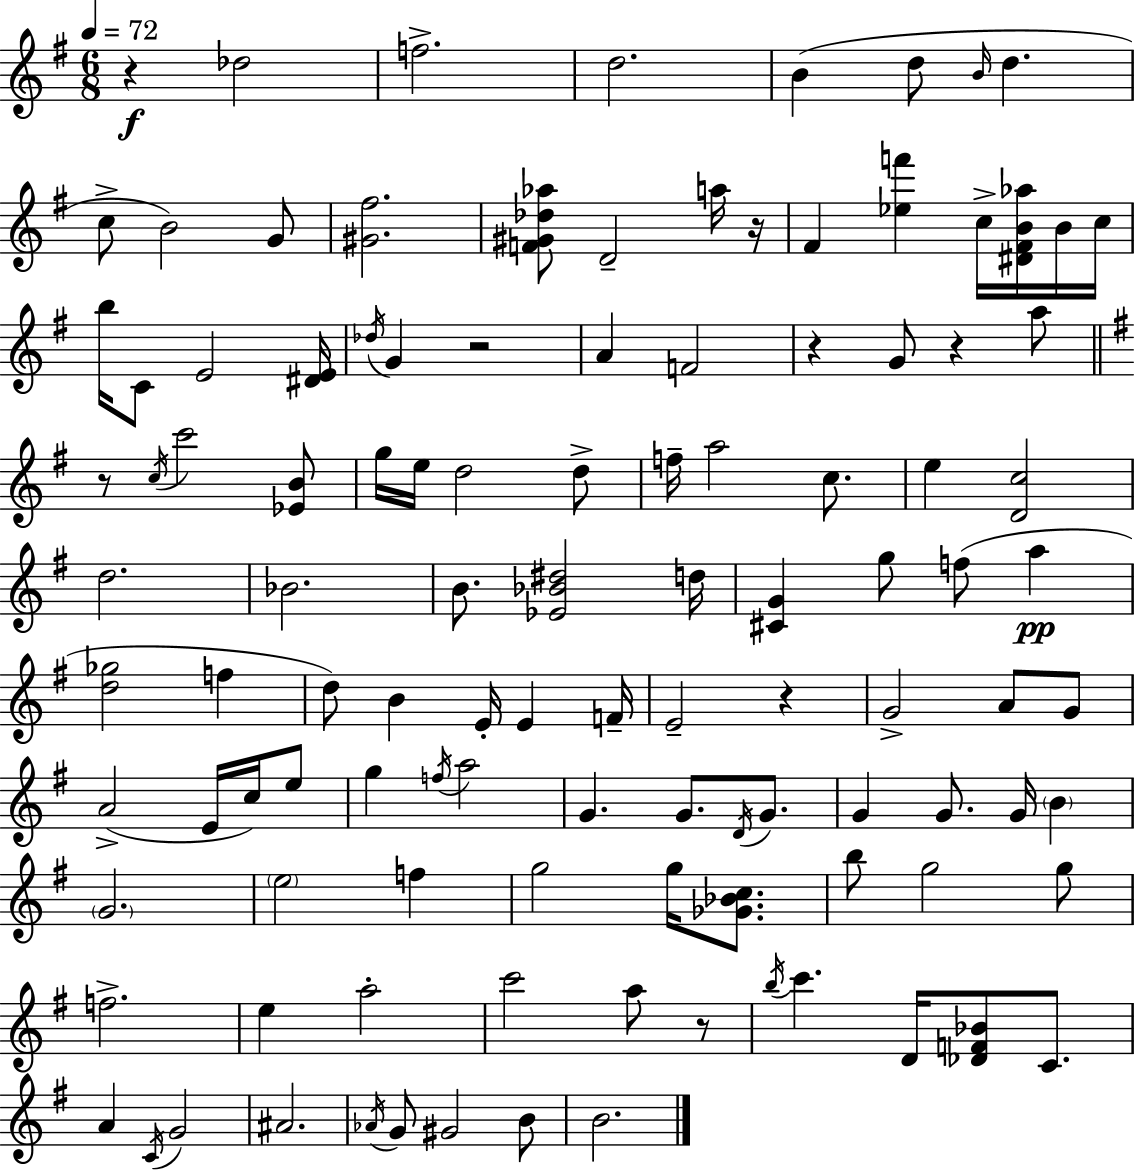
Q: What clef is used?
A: treble